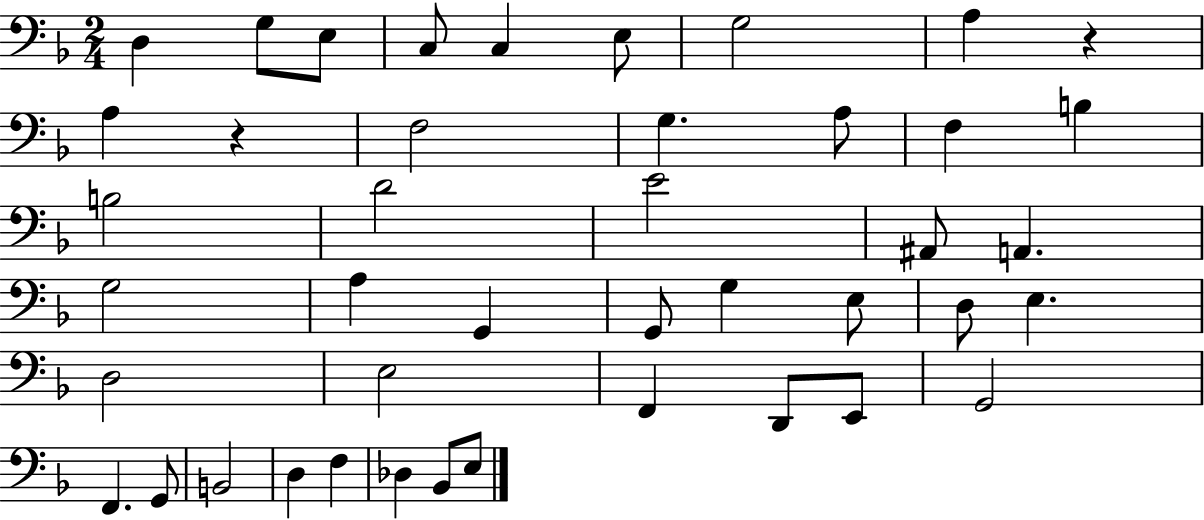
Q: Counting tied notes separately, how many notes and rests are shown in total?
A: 43